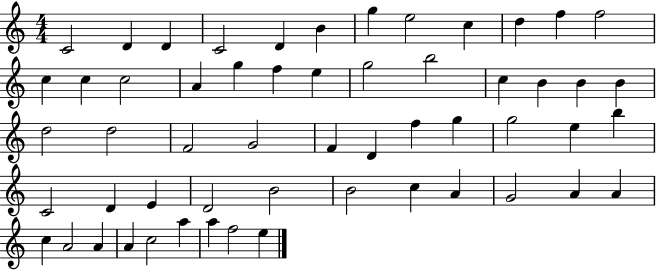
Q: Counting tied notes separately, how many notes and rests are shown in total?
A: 56